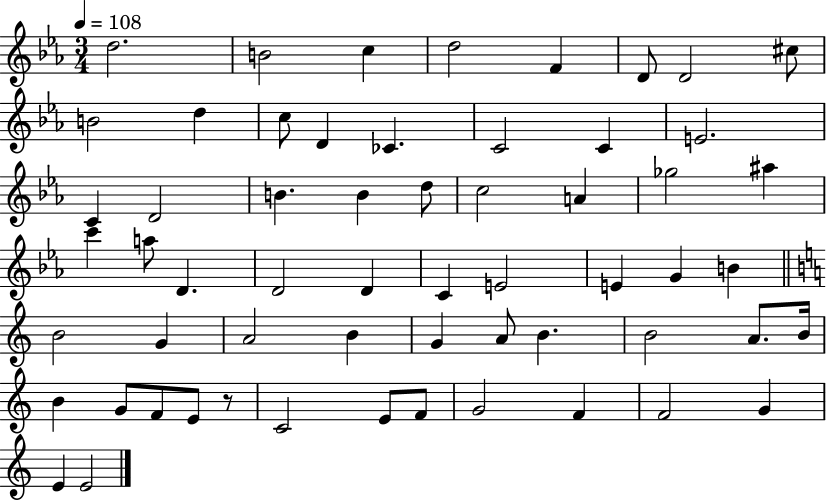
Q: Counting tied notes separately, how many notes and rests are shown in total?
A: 59